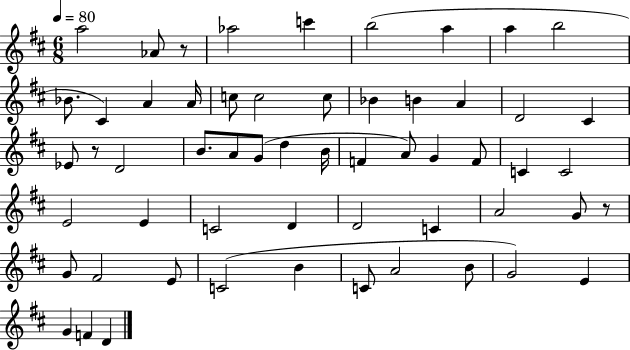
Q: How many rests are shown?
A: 3